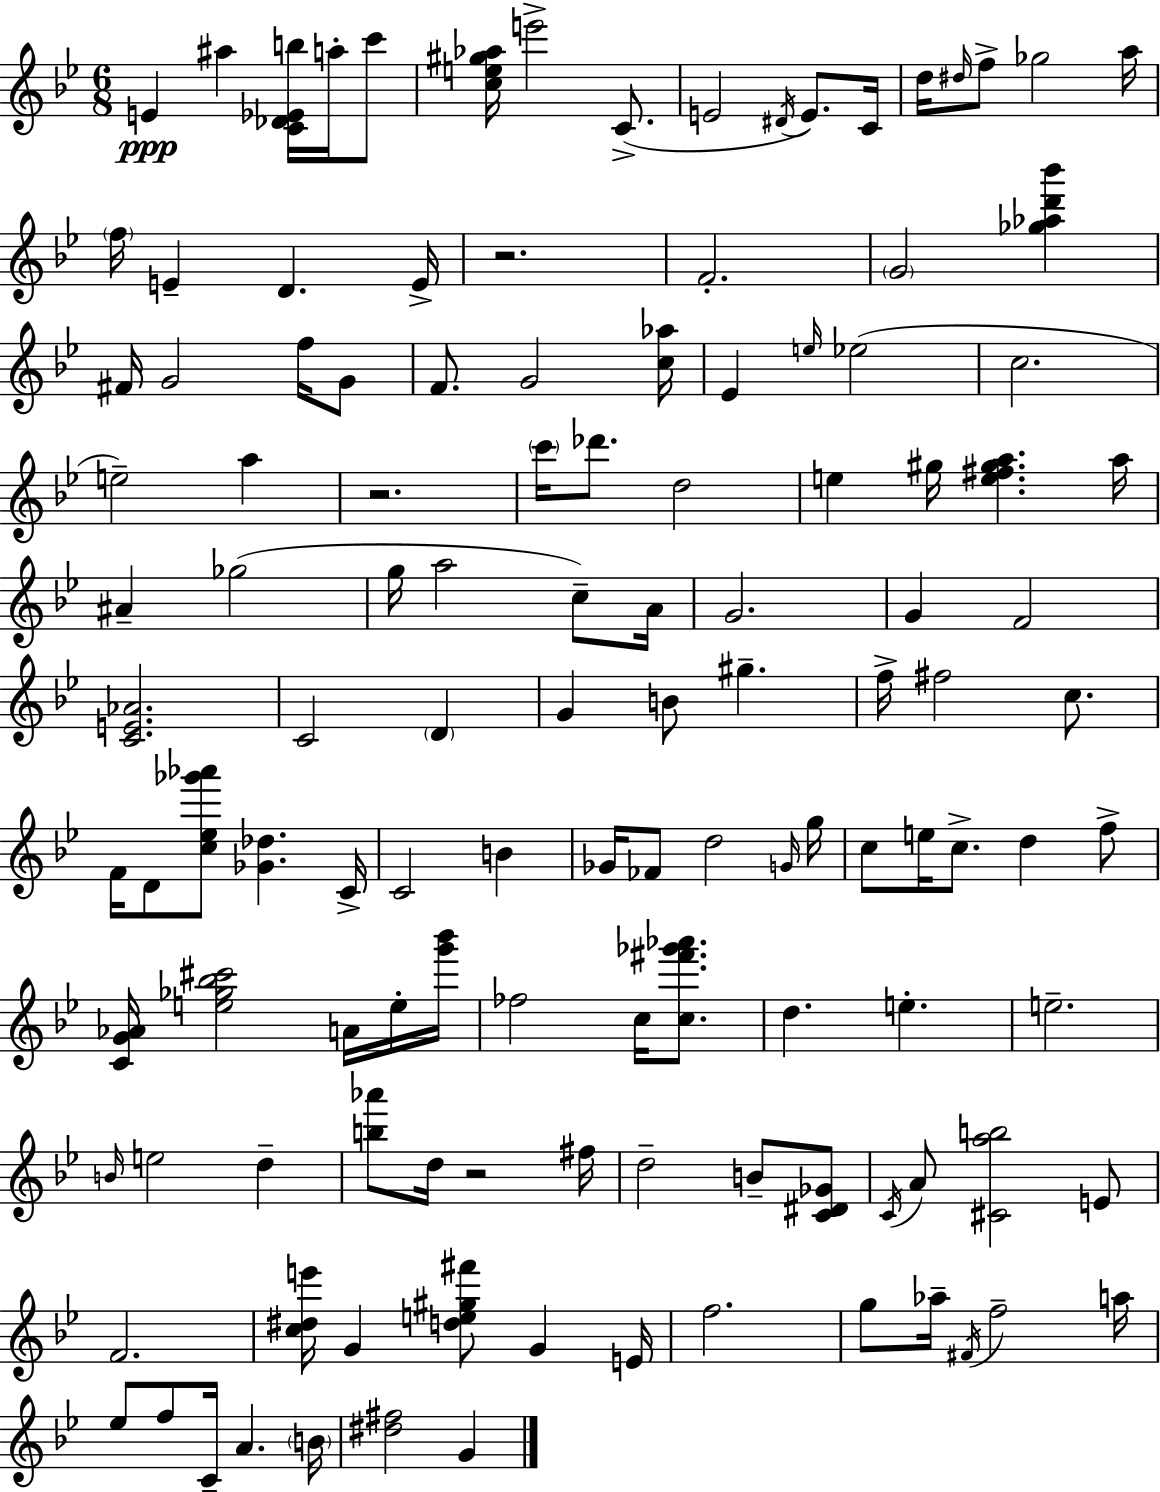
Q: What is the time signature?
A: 6/8